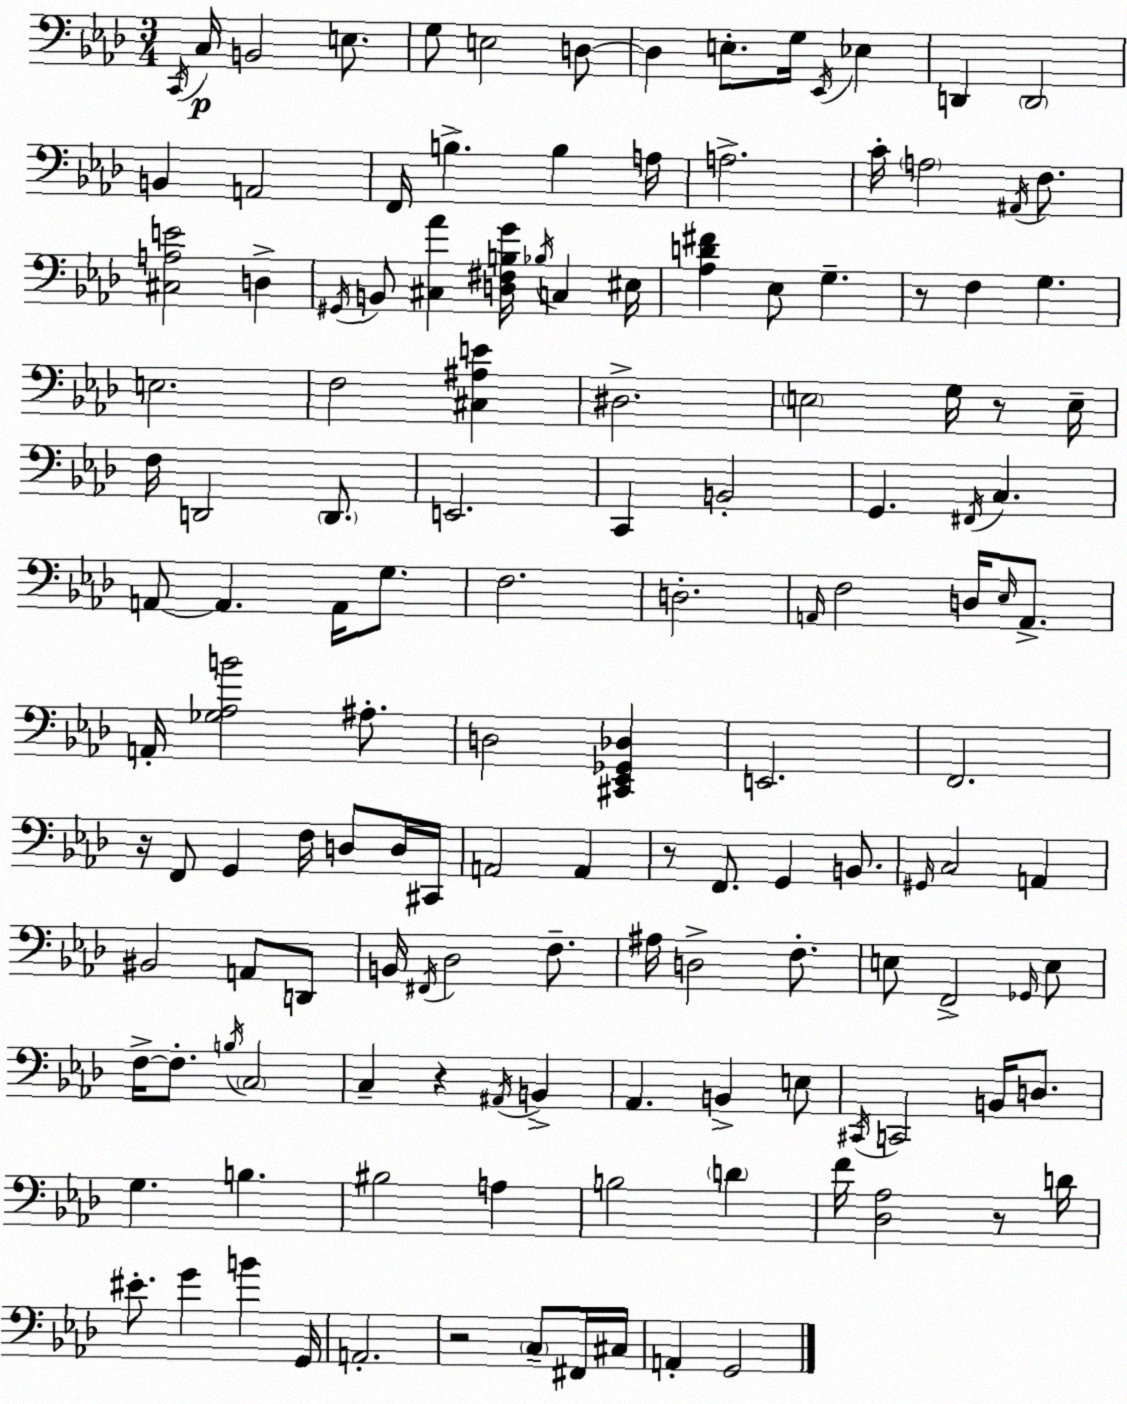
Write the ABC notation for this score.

X:1
T:
M:3/4
L:1/8
K:Ab clef=bass
{/C,,/2} !p!C,/2 =B,,4 =E,3/2 | G, =E,4 =D,- | =D,2 .=E,3/2 G,/2 {/_E,,/2} _E,2 | =D,,2 =D,,4 |
=B,,2 =A,,4 | F,,/2 !accent!=B,3 =B,2 =A,/2 | !accent!=A,6 | .C/2 =A,4 {/^A,,/2} F,3/2 |
[^C,=A,=E]4 !accent!=D,2 | {/^G,,/2} =B,, [^C,A]2 [=D,^F,=B,=G]/2 {/_B,/2} =C,2 ^E,/2 | [A,=D^F]2 E, !tenuto!G,3 | z F,2 G,3 |
=E,6 | F,4 [^C,^A,=E]2 | !accent!^D,6 | =E,4 G,/2 z !tenuto!=E,/2 |
F,/2 =D,,4 =D,,3/2 | =E,,6 | C,,2 .=B,,4 | G,,3 {/^F,,/2} C,3 |
=A,,- =A,,3 =A,,/2 G,3/2 | F,6 | .=D,6 | {=A,,/2} F,4 =D,/2 {E,/2} !accent!=A,,3/2 |
.=A,,/2 [_G,_A,=B]4 .^A,3/2 | =D,4 [^C,,E,,_G,,_D,]2 | =E,,6 | F,,6 |
z/2 F,, G,,2 F,/2 =D, =D,/2 ^C,,/2 | =A,,4 =A,,2 | z F,,3/2 G,,2 =B,,3/2 | {^G,,/2} C,4 =A,,2 |
^B,,4 =A,, =D,, | =B,,/2 {/^F,,/2} D,4 !tenuto!=F,3/2 | ^A,/2 !accent!=D,4 .F,3/2 | =E, !accent!F,,4 {_G,,/2} =E, |
!accent!F,/2- .F,3/2 {/=B,/2} C,4 | !tenuto!C,2 z2 {/^A,,/2} !accent!=B,,2 | A,,3 !accent!=B,,2 =E, | {/^C,,/2} =C,,4 =B,,/2 =D,3/2 |
G,3 =B,3 | ^B,4 =A,2 | =B,4 =D2 | F/2 [D,A,]4 z =D/2 |
.^E3/2 G2 =B2 G,,/2 | .=A,,6 | z4 !tenuto!C, ^F,,/2 ^C,/2 | .=A,,2 G,,4 |]